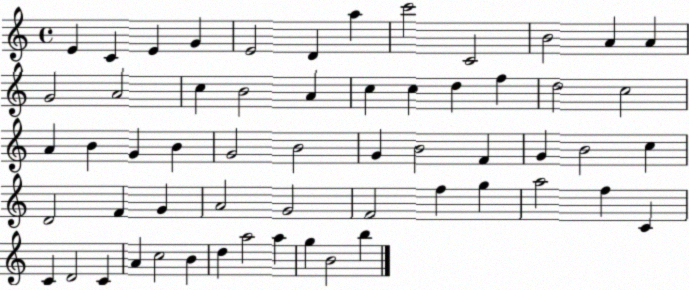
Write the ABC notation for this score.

X:1
T:
M:C
L:1/8
K:C
E2 C2 E2 G2 | E4 D2 a2 | c'4 C4 | B4 A2 A2 |
G4 A4 | c2 B4 A2 | c2 c2 d2 f2 | d4 c4 |
A2 B2 G2 B2 | G4 B4 | G2 B4 F2 | G2 B4 c2 |
D4 F2 G2 | A4 G4 | F4 f2 g2 | a4 f2 C2 |
C2 D4 C2 | A2 c4 B2 | d2 a4 a2 | g2 B4 b2 |]